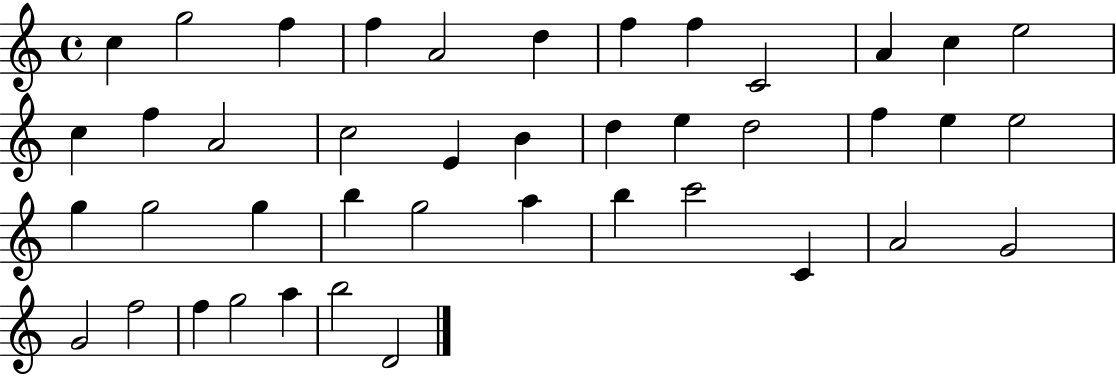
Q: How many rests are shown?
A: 0